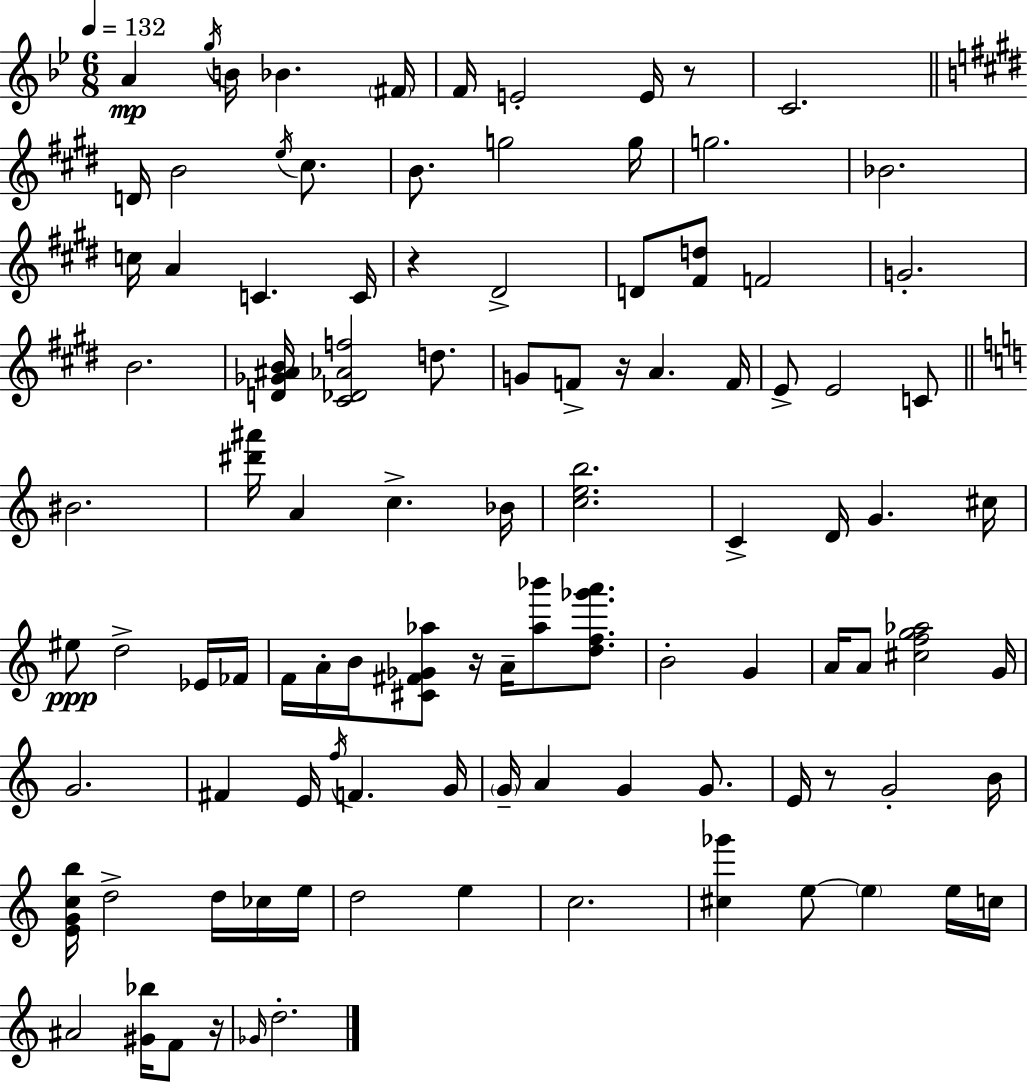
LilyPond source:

{
  \clef treble
  \numericTimeSignature
  \time 6/8
  \key bes \major
  \tempo 4 = 132
  a'4\mp \acciaccatura { g''16 } b'16 bes'4. \parenthesize fis'16 | f'16 e'2-. e'16 r8 | c'2. | \bar "||" \break \key e \major d'16 b'2 \acciaccatura { e''16 } cis''8. | b'8. g''2 g''16 | g''2. | bes'2. | \break c''16 a'4 c'4. c'16 | r4 dis'2-> | d'8 <fis' d''>8 f'2 | g'2.-. | \break b'2. | <d' ges' ais' b'>16 <cis' des' aes' f''>2 d''8. | g'8 f'8-> r16 a'4. f'16 | e'8-> e'2 c'8 | \break \bar "||" \break \key c \major bis'2. | <dis''' ais'''>16 a'4 c''4.-> bes'16 | <c'' e'' b''>2. | c'4-> d'16 g'4. cis''16 | \break eis''8\ppp d''2-> ees'16 fes'16 | f'16 a'16-. b'16 <cis' fis' ges' aes''>8 r16 a'16-- <aes'' bes'''>8 <d'' f'' ges''' a'''>8. | b'2-. g'4 | a'16 a'8 <cis'' f'' g'' aes''>2 g'16 | \break g'2. | fis'4 e'16 \acciaccatura { f''16 } f'4. g'16 | \parenthesize g'16-- a'4 g'4 g'8. | e'16 r8 g'2-. b'16 | \break <e' g' c'' b''>16 d''2-> d''16 ces''16 e''16 | d''2 e''4 | c''2. | <cis'' ges'''>4 e''8~ \parenthesize e''4 e''16 c''16 | \break ais'2 <gis' bes''>16 f'8 r16 | \grace { ges'16 } d''2.-. | \bar "|."
}